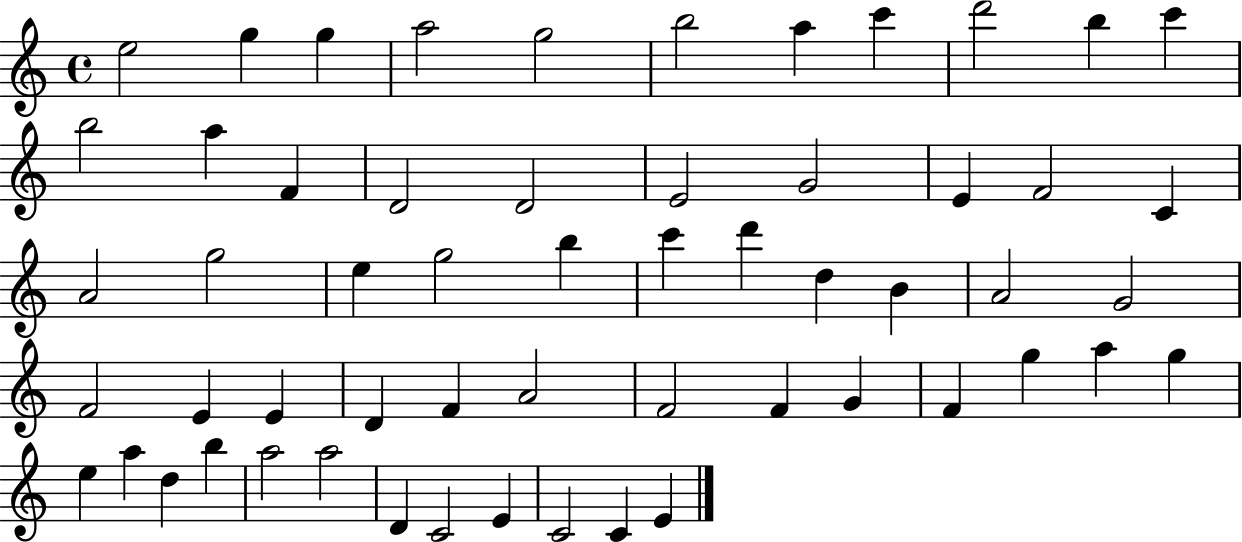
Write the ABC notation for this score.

X:1
T:
M:C
L:1/8
K:C
e4 g2 g2 | a4 g4 | b4 a2 c'2 | d'4 b2 c'2 |
b4 a2 F2 | D4 D4 | E4 G4 | E2 F4 C2 |
A4 g4 | e2 g4 b2 | c'2 d'2 d2 B2 | A4 G4 |
F4 E2 E2 | D2 F2 A4 | F4 F2 G2 | F2 g2 a2 g2 |
e2 a2 d2 b2 | a4 a4 | D2 C4 E2 | C4 C2 E2 |]